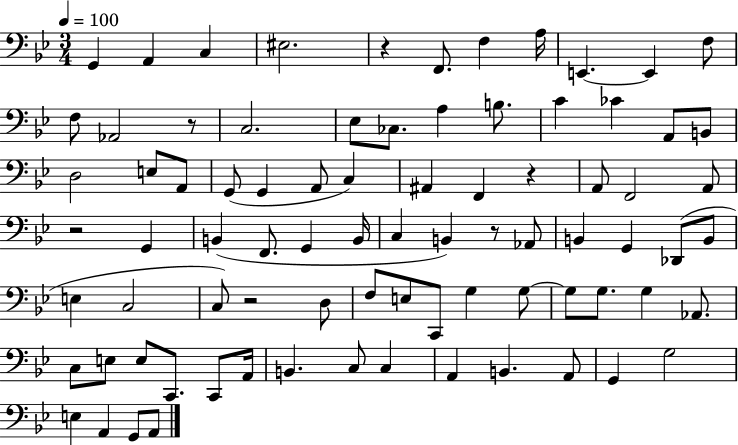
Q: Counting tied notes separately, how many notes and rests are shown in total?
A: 82